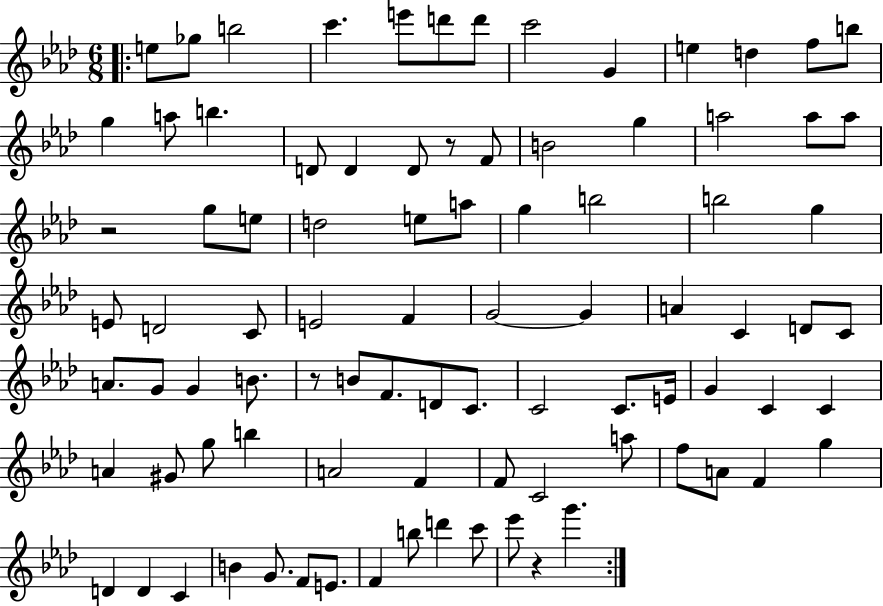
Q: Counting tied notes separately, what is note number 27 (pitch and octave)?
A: E5